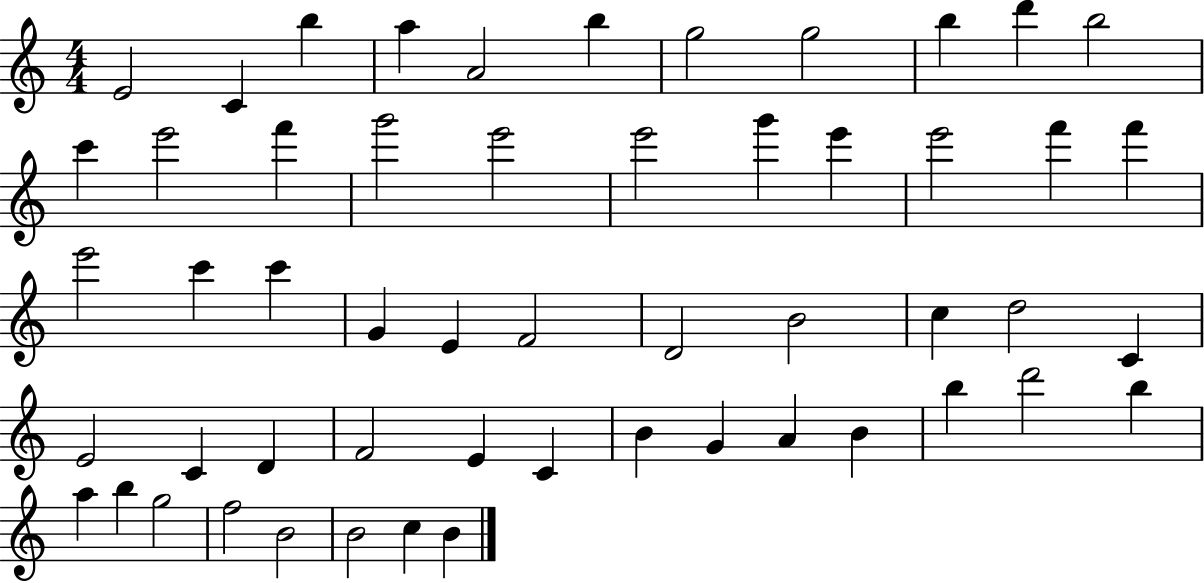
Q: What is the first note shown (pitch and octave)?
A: E4